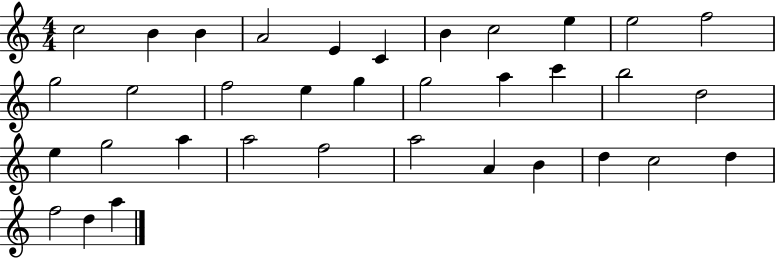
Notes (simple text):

C5/h B4/q B4/q A4/h E4/q C4/q B4/q C5/h E5/q E5/h F5/h G5/h E5/h F5/h E5/q G5/q G5/h A5/q C6/q B5/h D5/h E5/q G5/h A5/q A5/h F5/h A5/h A4/q B4/q D5/q C5/h D5/q F5/h D5/q A5/q